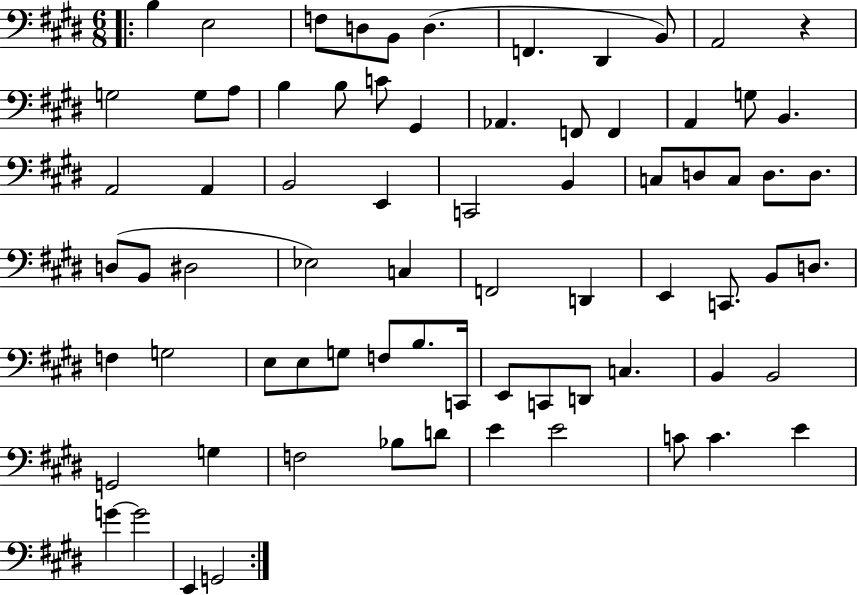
{
  \clef bass
  \numericTimeSignature
  \time 6/8
  \key e \major
  \repeat volta 2 { \bar ".|:" b4 e2 | f8 d8 b,8 d4.( | f,4. dis,4 b,8) | a,2 r4 | \break g2 g8 a8 | b4 b8 c'8 gis,4 | aes,4. f,8 f,4 | a,4 g8 b,4. | \break a,2 a,4 | b,2 e,4 | c,2 b,4 | c8 d8 c8 d8. d8. | \break d8( b,8 dis2 | ees2) c4 | f,2 d,4 | e,4 c,8. b,8 d8. | \break f4 g2 | e8 e8 g8 f8 b8. c,16 | e,8 c,8 d,8 c4. | b,4 b,2 | \break g,2 g4 | f2 bes8 d'8 | e'4 e'2 | c'8 c'4. e'4 | \break g'4~ g'2 | e,4 g,2 | }
}